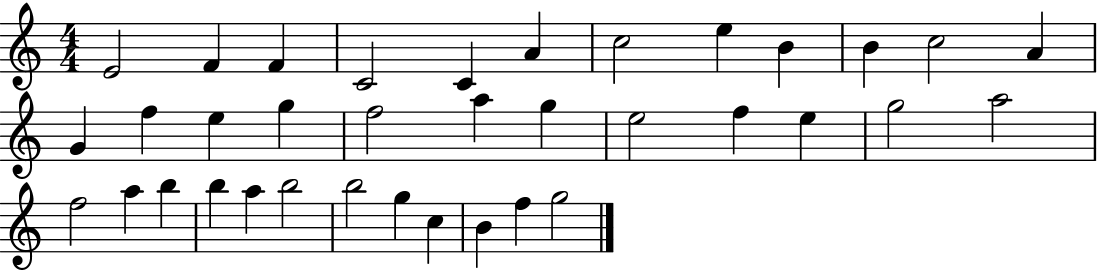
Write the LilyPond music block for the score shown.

{
  \clef treble
  \numericTimeSignature
  \time 4/4
  \key c \major
  e'2 f'4 f'4 | c'2 c'4 a'4 | c''2 e''4 b'4 | b'4 c''2 a'4 | \break g'4 f''4 e''4 g''4 | f''2 a''4 g''4 | e''2 f''4 e''4 | g''2 a''2 | \break f''2 a''4 b''4 | b''4 a''4 b''2 | b''2 g''4 c''4 | b'4 f''4 g''2 | \break \bar "|."
}